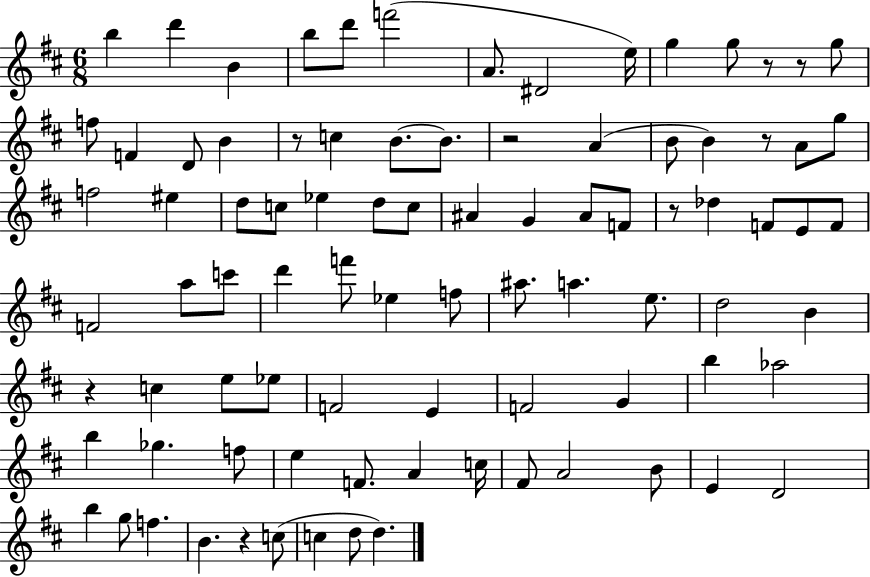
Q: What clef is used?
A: treble